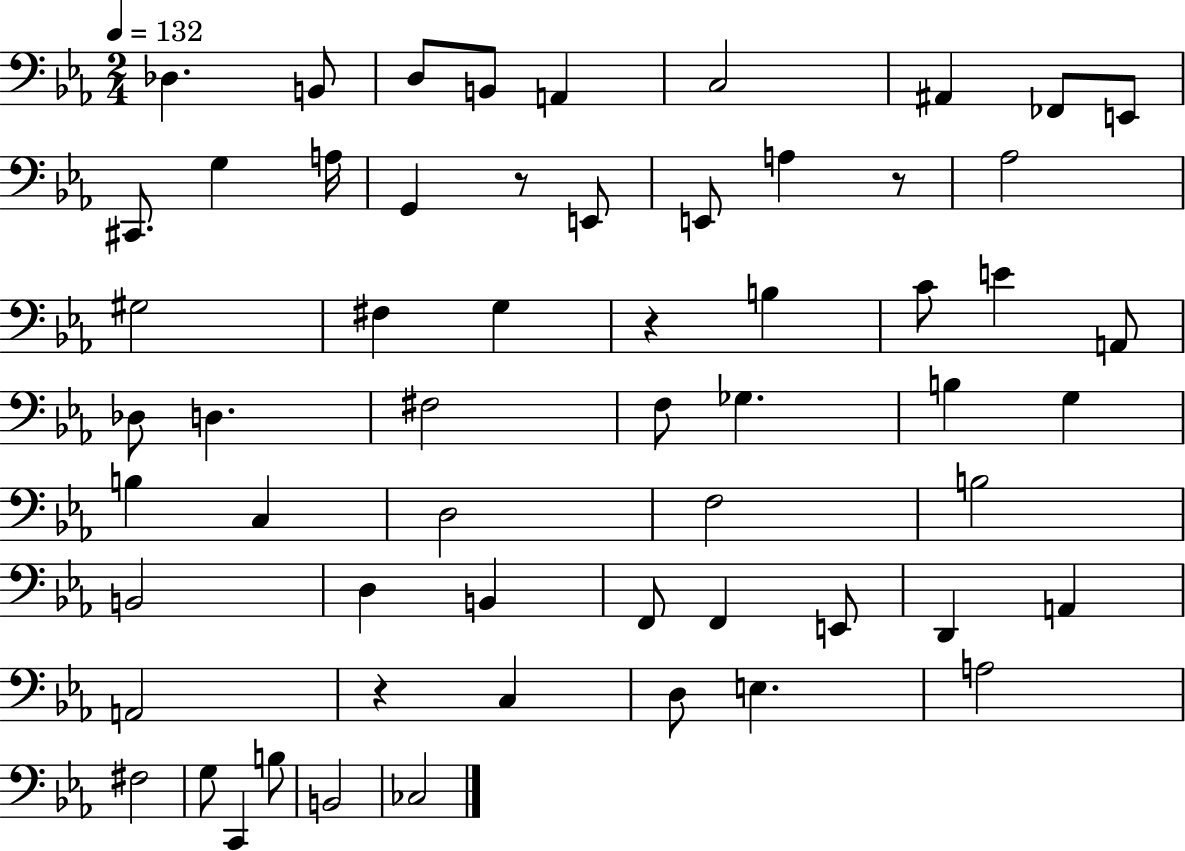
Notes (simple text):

Db3/q. B2/e D3/e B2/e A2/q C3/h A#2/q Fb2/e E2/e C#2/e. G3/q A3/s G2/q R/e E2/e E2/e A3/q R/e Ab3/h G#3/h F#3/q G3/q R/q B3/q C4/e E4/q A2/e Db3/e D3/q. F#3/h F3/e Gb3/q. B3/q G3/q B3/q C3/q D3/h F3/h B3/h B2/h D3/q B2/q F2/e F2/q E2/e D2/q A2/q A2/h R/q C3/q D3/e E3/q. A3/h F#3/h G3/e C2/q B3/e B2/h Cb3/h